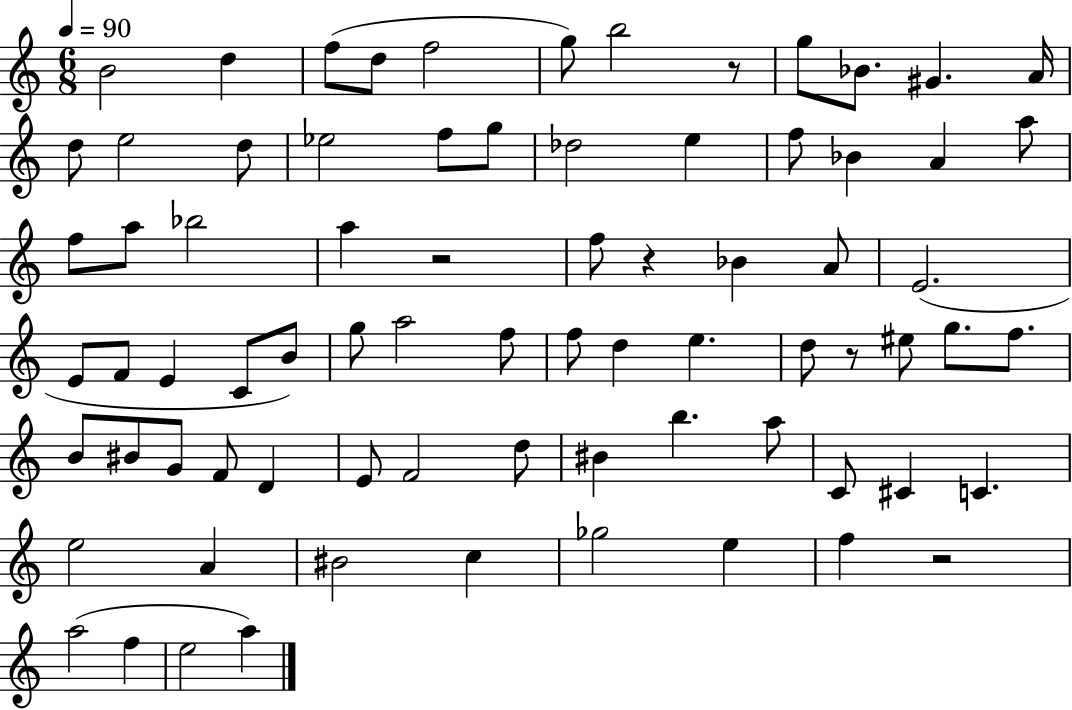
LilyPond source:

{
  \clef treble
  \numericTimeSignature
  \time 6/8
  \key c \major
  \tempo 4 = 90
  b'2 d''4 | f''8( d''8 f''2 | g''8) b''2 r8 | g''8 bes'8. gis'4. a'16 | \break d''8 e''2 d''8 | ees''2 f''8 g''8 | des''2 e''4 | f''8 bes'4 a'4 a''8 | \break f''8 a''8 bes''2 | a''4 r2 | f''8 r4 bes'4 a'8 | e'2.( | \break e'8 f'8 e'4 c'8 b'8) | g''8 a''2 f''8 | f''8 d''4 e''4. | d''8 r8 eis''8 g''8. f''8. | \break b'8 bis'8 g'8 f'8 d'4 | e'8 f'2 d''8 | bis'4 b''4. a''8 | c'8 cis'4 c'4. | \break e''2 a'4 | bis'2 c''4 | ges''2 e''4 | f''4 r2 | \break a''2( f''4 | e''2 a''4) | \bar "|."
}